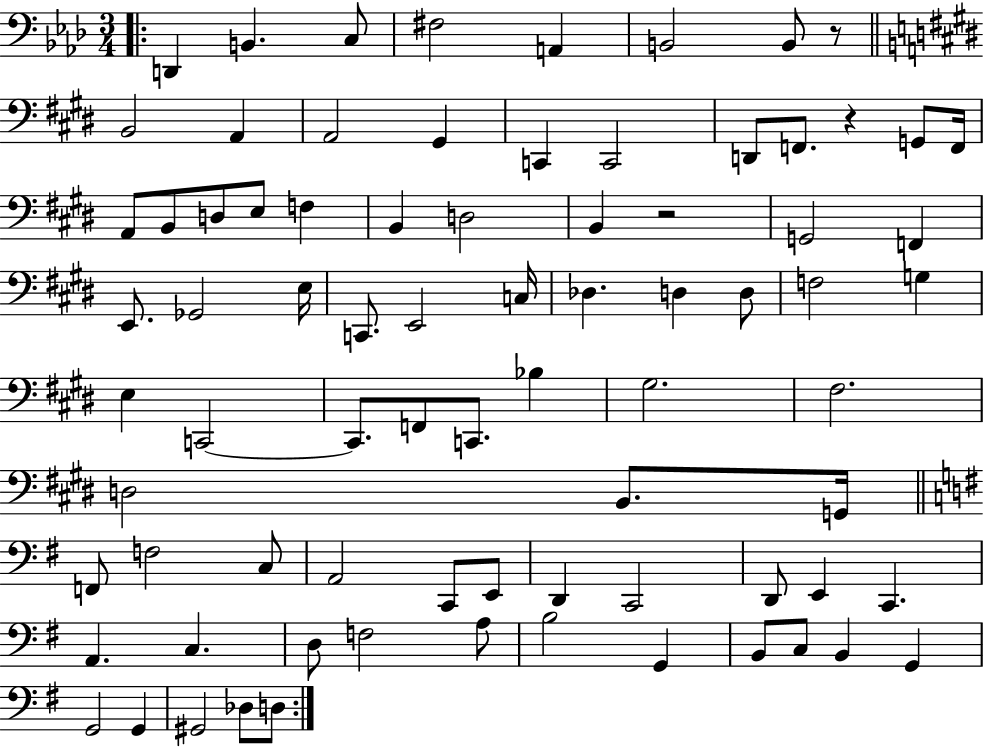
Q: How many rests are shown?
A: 3